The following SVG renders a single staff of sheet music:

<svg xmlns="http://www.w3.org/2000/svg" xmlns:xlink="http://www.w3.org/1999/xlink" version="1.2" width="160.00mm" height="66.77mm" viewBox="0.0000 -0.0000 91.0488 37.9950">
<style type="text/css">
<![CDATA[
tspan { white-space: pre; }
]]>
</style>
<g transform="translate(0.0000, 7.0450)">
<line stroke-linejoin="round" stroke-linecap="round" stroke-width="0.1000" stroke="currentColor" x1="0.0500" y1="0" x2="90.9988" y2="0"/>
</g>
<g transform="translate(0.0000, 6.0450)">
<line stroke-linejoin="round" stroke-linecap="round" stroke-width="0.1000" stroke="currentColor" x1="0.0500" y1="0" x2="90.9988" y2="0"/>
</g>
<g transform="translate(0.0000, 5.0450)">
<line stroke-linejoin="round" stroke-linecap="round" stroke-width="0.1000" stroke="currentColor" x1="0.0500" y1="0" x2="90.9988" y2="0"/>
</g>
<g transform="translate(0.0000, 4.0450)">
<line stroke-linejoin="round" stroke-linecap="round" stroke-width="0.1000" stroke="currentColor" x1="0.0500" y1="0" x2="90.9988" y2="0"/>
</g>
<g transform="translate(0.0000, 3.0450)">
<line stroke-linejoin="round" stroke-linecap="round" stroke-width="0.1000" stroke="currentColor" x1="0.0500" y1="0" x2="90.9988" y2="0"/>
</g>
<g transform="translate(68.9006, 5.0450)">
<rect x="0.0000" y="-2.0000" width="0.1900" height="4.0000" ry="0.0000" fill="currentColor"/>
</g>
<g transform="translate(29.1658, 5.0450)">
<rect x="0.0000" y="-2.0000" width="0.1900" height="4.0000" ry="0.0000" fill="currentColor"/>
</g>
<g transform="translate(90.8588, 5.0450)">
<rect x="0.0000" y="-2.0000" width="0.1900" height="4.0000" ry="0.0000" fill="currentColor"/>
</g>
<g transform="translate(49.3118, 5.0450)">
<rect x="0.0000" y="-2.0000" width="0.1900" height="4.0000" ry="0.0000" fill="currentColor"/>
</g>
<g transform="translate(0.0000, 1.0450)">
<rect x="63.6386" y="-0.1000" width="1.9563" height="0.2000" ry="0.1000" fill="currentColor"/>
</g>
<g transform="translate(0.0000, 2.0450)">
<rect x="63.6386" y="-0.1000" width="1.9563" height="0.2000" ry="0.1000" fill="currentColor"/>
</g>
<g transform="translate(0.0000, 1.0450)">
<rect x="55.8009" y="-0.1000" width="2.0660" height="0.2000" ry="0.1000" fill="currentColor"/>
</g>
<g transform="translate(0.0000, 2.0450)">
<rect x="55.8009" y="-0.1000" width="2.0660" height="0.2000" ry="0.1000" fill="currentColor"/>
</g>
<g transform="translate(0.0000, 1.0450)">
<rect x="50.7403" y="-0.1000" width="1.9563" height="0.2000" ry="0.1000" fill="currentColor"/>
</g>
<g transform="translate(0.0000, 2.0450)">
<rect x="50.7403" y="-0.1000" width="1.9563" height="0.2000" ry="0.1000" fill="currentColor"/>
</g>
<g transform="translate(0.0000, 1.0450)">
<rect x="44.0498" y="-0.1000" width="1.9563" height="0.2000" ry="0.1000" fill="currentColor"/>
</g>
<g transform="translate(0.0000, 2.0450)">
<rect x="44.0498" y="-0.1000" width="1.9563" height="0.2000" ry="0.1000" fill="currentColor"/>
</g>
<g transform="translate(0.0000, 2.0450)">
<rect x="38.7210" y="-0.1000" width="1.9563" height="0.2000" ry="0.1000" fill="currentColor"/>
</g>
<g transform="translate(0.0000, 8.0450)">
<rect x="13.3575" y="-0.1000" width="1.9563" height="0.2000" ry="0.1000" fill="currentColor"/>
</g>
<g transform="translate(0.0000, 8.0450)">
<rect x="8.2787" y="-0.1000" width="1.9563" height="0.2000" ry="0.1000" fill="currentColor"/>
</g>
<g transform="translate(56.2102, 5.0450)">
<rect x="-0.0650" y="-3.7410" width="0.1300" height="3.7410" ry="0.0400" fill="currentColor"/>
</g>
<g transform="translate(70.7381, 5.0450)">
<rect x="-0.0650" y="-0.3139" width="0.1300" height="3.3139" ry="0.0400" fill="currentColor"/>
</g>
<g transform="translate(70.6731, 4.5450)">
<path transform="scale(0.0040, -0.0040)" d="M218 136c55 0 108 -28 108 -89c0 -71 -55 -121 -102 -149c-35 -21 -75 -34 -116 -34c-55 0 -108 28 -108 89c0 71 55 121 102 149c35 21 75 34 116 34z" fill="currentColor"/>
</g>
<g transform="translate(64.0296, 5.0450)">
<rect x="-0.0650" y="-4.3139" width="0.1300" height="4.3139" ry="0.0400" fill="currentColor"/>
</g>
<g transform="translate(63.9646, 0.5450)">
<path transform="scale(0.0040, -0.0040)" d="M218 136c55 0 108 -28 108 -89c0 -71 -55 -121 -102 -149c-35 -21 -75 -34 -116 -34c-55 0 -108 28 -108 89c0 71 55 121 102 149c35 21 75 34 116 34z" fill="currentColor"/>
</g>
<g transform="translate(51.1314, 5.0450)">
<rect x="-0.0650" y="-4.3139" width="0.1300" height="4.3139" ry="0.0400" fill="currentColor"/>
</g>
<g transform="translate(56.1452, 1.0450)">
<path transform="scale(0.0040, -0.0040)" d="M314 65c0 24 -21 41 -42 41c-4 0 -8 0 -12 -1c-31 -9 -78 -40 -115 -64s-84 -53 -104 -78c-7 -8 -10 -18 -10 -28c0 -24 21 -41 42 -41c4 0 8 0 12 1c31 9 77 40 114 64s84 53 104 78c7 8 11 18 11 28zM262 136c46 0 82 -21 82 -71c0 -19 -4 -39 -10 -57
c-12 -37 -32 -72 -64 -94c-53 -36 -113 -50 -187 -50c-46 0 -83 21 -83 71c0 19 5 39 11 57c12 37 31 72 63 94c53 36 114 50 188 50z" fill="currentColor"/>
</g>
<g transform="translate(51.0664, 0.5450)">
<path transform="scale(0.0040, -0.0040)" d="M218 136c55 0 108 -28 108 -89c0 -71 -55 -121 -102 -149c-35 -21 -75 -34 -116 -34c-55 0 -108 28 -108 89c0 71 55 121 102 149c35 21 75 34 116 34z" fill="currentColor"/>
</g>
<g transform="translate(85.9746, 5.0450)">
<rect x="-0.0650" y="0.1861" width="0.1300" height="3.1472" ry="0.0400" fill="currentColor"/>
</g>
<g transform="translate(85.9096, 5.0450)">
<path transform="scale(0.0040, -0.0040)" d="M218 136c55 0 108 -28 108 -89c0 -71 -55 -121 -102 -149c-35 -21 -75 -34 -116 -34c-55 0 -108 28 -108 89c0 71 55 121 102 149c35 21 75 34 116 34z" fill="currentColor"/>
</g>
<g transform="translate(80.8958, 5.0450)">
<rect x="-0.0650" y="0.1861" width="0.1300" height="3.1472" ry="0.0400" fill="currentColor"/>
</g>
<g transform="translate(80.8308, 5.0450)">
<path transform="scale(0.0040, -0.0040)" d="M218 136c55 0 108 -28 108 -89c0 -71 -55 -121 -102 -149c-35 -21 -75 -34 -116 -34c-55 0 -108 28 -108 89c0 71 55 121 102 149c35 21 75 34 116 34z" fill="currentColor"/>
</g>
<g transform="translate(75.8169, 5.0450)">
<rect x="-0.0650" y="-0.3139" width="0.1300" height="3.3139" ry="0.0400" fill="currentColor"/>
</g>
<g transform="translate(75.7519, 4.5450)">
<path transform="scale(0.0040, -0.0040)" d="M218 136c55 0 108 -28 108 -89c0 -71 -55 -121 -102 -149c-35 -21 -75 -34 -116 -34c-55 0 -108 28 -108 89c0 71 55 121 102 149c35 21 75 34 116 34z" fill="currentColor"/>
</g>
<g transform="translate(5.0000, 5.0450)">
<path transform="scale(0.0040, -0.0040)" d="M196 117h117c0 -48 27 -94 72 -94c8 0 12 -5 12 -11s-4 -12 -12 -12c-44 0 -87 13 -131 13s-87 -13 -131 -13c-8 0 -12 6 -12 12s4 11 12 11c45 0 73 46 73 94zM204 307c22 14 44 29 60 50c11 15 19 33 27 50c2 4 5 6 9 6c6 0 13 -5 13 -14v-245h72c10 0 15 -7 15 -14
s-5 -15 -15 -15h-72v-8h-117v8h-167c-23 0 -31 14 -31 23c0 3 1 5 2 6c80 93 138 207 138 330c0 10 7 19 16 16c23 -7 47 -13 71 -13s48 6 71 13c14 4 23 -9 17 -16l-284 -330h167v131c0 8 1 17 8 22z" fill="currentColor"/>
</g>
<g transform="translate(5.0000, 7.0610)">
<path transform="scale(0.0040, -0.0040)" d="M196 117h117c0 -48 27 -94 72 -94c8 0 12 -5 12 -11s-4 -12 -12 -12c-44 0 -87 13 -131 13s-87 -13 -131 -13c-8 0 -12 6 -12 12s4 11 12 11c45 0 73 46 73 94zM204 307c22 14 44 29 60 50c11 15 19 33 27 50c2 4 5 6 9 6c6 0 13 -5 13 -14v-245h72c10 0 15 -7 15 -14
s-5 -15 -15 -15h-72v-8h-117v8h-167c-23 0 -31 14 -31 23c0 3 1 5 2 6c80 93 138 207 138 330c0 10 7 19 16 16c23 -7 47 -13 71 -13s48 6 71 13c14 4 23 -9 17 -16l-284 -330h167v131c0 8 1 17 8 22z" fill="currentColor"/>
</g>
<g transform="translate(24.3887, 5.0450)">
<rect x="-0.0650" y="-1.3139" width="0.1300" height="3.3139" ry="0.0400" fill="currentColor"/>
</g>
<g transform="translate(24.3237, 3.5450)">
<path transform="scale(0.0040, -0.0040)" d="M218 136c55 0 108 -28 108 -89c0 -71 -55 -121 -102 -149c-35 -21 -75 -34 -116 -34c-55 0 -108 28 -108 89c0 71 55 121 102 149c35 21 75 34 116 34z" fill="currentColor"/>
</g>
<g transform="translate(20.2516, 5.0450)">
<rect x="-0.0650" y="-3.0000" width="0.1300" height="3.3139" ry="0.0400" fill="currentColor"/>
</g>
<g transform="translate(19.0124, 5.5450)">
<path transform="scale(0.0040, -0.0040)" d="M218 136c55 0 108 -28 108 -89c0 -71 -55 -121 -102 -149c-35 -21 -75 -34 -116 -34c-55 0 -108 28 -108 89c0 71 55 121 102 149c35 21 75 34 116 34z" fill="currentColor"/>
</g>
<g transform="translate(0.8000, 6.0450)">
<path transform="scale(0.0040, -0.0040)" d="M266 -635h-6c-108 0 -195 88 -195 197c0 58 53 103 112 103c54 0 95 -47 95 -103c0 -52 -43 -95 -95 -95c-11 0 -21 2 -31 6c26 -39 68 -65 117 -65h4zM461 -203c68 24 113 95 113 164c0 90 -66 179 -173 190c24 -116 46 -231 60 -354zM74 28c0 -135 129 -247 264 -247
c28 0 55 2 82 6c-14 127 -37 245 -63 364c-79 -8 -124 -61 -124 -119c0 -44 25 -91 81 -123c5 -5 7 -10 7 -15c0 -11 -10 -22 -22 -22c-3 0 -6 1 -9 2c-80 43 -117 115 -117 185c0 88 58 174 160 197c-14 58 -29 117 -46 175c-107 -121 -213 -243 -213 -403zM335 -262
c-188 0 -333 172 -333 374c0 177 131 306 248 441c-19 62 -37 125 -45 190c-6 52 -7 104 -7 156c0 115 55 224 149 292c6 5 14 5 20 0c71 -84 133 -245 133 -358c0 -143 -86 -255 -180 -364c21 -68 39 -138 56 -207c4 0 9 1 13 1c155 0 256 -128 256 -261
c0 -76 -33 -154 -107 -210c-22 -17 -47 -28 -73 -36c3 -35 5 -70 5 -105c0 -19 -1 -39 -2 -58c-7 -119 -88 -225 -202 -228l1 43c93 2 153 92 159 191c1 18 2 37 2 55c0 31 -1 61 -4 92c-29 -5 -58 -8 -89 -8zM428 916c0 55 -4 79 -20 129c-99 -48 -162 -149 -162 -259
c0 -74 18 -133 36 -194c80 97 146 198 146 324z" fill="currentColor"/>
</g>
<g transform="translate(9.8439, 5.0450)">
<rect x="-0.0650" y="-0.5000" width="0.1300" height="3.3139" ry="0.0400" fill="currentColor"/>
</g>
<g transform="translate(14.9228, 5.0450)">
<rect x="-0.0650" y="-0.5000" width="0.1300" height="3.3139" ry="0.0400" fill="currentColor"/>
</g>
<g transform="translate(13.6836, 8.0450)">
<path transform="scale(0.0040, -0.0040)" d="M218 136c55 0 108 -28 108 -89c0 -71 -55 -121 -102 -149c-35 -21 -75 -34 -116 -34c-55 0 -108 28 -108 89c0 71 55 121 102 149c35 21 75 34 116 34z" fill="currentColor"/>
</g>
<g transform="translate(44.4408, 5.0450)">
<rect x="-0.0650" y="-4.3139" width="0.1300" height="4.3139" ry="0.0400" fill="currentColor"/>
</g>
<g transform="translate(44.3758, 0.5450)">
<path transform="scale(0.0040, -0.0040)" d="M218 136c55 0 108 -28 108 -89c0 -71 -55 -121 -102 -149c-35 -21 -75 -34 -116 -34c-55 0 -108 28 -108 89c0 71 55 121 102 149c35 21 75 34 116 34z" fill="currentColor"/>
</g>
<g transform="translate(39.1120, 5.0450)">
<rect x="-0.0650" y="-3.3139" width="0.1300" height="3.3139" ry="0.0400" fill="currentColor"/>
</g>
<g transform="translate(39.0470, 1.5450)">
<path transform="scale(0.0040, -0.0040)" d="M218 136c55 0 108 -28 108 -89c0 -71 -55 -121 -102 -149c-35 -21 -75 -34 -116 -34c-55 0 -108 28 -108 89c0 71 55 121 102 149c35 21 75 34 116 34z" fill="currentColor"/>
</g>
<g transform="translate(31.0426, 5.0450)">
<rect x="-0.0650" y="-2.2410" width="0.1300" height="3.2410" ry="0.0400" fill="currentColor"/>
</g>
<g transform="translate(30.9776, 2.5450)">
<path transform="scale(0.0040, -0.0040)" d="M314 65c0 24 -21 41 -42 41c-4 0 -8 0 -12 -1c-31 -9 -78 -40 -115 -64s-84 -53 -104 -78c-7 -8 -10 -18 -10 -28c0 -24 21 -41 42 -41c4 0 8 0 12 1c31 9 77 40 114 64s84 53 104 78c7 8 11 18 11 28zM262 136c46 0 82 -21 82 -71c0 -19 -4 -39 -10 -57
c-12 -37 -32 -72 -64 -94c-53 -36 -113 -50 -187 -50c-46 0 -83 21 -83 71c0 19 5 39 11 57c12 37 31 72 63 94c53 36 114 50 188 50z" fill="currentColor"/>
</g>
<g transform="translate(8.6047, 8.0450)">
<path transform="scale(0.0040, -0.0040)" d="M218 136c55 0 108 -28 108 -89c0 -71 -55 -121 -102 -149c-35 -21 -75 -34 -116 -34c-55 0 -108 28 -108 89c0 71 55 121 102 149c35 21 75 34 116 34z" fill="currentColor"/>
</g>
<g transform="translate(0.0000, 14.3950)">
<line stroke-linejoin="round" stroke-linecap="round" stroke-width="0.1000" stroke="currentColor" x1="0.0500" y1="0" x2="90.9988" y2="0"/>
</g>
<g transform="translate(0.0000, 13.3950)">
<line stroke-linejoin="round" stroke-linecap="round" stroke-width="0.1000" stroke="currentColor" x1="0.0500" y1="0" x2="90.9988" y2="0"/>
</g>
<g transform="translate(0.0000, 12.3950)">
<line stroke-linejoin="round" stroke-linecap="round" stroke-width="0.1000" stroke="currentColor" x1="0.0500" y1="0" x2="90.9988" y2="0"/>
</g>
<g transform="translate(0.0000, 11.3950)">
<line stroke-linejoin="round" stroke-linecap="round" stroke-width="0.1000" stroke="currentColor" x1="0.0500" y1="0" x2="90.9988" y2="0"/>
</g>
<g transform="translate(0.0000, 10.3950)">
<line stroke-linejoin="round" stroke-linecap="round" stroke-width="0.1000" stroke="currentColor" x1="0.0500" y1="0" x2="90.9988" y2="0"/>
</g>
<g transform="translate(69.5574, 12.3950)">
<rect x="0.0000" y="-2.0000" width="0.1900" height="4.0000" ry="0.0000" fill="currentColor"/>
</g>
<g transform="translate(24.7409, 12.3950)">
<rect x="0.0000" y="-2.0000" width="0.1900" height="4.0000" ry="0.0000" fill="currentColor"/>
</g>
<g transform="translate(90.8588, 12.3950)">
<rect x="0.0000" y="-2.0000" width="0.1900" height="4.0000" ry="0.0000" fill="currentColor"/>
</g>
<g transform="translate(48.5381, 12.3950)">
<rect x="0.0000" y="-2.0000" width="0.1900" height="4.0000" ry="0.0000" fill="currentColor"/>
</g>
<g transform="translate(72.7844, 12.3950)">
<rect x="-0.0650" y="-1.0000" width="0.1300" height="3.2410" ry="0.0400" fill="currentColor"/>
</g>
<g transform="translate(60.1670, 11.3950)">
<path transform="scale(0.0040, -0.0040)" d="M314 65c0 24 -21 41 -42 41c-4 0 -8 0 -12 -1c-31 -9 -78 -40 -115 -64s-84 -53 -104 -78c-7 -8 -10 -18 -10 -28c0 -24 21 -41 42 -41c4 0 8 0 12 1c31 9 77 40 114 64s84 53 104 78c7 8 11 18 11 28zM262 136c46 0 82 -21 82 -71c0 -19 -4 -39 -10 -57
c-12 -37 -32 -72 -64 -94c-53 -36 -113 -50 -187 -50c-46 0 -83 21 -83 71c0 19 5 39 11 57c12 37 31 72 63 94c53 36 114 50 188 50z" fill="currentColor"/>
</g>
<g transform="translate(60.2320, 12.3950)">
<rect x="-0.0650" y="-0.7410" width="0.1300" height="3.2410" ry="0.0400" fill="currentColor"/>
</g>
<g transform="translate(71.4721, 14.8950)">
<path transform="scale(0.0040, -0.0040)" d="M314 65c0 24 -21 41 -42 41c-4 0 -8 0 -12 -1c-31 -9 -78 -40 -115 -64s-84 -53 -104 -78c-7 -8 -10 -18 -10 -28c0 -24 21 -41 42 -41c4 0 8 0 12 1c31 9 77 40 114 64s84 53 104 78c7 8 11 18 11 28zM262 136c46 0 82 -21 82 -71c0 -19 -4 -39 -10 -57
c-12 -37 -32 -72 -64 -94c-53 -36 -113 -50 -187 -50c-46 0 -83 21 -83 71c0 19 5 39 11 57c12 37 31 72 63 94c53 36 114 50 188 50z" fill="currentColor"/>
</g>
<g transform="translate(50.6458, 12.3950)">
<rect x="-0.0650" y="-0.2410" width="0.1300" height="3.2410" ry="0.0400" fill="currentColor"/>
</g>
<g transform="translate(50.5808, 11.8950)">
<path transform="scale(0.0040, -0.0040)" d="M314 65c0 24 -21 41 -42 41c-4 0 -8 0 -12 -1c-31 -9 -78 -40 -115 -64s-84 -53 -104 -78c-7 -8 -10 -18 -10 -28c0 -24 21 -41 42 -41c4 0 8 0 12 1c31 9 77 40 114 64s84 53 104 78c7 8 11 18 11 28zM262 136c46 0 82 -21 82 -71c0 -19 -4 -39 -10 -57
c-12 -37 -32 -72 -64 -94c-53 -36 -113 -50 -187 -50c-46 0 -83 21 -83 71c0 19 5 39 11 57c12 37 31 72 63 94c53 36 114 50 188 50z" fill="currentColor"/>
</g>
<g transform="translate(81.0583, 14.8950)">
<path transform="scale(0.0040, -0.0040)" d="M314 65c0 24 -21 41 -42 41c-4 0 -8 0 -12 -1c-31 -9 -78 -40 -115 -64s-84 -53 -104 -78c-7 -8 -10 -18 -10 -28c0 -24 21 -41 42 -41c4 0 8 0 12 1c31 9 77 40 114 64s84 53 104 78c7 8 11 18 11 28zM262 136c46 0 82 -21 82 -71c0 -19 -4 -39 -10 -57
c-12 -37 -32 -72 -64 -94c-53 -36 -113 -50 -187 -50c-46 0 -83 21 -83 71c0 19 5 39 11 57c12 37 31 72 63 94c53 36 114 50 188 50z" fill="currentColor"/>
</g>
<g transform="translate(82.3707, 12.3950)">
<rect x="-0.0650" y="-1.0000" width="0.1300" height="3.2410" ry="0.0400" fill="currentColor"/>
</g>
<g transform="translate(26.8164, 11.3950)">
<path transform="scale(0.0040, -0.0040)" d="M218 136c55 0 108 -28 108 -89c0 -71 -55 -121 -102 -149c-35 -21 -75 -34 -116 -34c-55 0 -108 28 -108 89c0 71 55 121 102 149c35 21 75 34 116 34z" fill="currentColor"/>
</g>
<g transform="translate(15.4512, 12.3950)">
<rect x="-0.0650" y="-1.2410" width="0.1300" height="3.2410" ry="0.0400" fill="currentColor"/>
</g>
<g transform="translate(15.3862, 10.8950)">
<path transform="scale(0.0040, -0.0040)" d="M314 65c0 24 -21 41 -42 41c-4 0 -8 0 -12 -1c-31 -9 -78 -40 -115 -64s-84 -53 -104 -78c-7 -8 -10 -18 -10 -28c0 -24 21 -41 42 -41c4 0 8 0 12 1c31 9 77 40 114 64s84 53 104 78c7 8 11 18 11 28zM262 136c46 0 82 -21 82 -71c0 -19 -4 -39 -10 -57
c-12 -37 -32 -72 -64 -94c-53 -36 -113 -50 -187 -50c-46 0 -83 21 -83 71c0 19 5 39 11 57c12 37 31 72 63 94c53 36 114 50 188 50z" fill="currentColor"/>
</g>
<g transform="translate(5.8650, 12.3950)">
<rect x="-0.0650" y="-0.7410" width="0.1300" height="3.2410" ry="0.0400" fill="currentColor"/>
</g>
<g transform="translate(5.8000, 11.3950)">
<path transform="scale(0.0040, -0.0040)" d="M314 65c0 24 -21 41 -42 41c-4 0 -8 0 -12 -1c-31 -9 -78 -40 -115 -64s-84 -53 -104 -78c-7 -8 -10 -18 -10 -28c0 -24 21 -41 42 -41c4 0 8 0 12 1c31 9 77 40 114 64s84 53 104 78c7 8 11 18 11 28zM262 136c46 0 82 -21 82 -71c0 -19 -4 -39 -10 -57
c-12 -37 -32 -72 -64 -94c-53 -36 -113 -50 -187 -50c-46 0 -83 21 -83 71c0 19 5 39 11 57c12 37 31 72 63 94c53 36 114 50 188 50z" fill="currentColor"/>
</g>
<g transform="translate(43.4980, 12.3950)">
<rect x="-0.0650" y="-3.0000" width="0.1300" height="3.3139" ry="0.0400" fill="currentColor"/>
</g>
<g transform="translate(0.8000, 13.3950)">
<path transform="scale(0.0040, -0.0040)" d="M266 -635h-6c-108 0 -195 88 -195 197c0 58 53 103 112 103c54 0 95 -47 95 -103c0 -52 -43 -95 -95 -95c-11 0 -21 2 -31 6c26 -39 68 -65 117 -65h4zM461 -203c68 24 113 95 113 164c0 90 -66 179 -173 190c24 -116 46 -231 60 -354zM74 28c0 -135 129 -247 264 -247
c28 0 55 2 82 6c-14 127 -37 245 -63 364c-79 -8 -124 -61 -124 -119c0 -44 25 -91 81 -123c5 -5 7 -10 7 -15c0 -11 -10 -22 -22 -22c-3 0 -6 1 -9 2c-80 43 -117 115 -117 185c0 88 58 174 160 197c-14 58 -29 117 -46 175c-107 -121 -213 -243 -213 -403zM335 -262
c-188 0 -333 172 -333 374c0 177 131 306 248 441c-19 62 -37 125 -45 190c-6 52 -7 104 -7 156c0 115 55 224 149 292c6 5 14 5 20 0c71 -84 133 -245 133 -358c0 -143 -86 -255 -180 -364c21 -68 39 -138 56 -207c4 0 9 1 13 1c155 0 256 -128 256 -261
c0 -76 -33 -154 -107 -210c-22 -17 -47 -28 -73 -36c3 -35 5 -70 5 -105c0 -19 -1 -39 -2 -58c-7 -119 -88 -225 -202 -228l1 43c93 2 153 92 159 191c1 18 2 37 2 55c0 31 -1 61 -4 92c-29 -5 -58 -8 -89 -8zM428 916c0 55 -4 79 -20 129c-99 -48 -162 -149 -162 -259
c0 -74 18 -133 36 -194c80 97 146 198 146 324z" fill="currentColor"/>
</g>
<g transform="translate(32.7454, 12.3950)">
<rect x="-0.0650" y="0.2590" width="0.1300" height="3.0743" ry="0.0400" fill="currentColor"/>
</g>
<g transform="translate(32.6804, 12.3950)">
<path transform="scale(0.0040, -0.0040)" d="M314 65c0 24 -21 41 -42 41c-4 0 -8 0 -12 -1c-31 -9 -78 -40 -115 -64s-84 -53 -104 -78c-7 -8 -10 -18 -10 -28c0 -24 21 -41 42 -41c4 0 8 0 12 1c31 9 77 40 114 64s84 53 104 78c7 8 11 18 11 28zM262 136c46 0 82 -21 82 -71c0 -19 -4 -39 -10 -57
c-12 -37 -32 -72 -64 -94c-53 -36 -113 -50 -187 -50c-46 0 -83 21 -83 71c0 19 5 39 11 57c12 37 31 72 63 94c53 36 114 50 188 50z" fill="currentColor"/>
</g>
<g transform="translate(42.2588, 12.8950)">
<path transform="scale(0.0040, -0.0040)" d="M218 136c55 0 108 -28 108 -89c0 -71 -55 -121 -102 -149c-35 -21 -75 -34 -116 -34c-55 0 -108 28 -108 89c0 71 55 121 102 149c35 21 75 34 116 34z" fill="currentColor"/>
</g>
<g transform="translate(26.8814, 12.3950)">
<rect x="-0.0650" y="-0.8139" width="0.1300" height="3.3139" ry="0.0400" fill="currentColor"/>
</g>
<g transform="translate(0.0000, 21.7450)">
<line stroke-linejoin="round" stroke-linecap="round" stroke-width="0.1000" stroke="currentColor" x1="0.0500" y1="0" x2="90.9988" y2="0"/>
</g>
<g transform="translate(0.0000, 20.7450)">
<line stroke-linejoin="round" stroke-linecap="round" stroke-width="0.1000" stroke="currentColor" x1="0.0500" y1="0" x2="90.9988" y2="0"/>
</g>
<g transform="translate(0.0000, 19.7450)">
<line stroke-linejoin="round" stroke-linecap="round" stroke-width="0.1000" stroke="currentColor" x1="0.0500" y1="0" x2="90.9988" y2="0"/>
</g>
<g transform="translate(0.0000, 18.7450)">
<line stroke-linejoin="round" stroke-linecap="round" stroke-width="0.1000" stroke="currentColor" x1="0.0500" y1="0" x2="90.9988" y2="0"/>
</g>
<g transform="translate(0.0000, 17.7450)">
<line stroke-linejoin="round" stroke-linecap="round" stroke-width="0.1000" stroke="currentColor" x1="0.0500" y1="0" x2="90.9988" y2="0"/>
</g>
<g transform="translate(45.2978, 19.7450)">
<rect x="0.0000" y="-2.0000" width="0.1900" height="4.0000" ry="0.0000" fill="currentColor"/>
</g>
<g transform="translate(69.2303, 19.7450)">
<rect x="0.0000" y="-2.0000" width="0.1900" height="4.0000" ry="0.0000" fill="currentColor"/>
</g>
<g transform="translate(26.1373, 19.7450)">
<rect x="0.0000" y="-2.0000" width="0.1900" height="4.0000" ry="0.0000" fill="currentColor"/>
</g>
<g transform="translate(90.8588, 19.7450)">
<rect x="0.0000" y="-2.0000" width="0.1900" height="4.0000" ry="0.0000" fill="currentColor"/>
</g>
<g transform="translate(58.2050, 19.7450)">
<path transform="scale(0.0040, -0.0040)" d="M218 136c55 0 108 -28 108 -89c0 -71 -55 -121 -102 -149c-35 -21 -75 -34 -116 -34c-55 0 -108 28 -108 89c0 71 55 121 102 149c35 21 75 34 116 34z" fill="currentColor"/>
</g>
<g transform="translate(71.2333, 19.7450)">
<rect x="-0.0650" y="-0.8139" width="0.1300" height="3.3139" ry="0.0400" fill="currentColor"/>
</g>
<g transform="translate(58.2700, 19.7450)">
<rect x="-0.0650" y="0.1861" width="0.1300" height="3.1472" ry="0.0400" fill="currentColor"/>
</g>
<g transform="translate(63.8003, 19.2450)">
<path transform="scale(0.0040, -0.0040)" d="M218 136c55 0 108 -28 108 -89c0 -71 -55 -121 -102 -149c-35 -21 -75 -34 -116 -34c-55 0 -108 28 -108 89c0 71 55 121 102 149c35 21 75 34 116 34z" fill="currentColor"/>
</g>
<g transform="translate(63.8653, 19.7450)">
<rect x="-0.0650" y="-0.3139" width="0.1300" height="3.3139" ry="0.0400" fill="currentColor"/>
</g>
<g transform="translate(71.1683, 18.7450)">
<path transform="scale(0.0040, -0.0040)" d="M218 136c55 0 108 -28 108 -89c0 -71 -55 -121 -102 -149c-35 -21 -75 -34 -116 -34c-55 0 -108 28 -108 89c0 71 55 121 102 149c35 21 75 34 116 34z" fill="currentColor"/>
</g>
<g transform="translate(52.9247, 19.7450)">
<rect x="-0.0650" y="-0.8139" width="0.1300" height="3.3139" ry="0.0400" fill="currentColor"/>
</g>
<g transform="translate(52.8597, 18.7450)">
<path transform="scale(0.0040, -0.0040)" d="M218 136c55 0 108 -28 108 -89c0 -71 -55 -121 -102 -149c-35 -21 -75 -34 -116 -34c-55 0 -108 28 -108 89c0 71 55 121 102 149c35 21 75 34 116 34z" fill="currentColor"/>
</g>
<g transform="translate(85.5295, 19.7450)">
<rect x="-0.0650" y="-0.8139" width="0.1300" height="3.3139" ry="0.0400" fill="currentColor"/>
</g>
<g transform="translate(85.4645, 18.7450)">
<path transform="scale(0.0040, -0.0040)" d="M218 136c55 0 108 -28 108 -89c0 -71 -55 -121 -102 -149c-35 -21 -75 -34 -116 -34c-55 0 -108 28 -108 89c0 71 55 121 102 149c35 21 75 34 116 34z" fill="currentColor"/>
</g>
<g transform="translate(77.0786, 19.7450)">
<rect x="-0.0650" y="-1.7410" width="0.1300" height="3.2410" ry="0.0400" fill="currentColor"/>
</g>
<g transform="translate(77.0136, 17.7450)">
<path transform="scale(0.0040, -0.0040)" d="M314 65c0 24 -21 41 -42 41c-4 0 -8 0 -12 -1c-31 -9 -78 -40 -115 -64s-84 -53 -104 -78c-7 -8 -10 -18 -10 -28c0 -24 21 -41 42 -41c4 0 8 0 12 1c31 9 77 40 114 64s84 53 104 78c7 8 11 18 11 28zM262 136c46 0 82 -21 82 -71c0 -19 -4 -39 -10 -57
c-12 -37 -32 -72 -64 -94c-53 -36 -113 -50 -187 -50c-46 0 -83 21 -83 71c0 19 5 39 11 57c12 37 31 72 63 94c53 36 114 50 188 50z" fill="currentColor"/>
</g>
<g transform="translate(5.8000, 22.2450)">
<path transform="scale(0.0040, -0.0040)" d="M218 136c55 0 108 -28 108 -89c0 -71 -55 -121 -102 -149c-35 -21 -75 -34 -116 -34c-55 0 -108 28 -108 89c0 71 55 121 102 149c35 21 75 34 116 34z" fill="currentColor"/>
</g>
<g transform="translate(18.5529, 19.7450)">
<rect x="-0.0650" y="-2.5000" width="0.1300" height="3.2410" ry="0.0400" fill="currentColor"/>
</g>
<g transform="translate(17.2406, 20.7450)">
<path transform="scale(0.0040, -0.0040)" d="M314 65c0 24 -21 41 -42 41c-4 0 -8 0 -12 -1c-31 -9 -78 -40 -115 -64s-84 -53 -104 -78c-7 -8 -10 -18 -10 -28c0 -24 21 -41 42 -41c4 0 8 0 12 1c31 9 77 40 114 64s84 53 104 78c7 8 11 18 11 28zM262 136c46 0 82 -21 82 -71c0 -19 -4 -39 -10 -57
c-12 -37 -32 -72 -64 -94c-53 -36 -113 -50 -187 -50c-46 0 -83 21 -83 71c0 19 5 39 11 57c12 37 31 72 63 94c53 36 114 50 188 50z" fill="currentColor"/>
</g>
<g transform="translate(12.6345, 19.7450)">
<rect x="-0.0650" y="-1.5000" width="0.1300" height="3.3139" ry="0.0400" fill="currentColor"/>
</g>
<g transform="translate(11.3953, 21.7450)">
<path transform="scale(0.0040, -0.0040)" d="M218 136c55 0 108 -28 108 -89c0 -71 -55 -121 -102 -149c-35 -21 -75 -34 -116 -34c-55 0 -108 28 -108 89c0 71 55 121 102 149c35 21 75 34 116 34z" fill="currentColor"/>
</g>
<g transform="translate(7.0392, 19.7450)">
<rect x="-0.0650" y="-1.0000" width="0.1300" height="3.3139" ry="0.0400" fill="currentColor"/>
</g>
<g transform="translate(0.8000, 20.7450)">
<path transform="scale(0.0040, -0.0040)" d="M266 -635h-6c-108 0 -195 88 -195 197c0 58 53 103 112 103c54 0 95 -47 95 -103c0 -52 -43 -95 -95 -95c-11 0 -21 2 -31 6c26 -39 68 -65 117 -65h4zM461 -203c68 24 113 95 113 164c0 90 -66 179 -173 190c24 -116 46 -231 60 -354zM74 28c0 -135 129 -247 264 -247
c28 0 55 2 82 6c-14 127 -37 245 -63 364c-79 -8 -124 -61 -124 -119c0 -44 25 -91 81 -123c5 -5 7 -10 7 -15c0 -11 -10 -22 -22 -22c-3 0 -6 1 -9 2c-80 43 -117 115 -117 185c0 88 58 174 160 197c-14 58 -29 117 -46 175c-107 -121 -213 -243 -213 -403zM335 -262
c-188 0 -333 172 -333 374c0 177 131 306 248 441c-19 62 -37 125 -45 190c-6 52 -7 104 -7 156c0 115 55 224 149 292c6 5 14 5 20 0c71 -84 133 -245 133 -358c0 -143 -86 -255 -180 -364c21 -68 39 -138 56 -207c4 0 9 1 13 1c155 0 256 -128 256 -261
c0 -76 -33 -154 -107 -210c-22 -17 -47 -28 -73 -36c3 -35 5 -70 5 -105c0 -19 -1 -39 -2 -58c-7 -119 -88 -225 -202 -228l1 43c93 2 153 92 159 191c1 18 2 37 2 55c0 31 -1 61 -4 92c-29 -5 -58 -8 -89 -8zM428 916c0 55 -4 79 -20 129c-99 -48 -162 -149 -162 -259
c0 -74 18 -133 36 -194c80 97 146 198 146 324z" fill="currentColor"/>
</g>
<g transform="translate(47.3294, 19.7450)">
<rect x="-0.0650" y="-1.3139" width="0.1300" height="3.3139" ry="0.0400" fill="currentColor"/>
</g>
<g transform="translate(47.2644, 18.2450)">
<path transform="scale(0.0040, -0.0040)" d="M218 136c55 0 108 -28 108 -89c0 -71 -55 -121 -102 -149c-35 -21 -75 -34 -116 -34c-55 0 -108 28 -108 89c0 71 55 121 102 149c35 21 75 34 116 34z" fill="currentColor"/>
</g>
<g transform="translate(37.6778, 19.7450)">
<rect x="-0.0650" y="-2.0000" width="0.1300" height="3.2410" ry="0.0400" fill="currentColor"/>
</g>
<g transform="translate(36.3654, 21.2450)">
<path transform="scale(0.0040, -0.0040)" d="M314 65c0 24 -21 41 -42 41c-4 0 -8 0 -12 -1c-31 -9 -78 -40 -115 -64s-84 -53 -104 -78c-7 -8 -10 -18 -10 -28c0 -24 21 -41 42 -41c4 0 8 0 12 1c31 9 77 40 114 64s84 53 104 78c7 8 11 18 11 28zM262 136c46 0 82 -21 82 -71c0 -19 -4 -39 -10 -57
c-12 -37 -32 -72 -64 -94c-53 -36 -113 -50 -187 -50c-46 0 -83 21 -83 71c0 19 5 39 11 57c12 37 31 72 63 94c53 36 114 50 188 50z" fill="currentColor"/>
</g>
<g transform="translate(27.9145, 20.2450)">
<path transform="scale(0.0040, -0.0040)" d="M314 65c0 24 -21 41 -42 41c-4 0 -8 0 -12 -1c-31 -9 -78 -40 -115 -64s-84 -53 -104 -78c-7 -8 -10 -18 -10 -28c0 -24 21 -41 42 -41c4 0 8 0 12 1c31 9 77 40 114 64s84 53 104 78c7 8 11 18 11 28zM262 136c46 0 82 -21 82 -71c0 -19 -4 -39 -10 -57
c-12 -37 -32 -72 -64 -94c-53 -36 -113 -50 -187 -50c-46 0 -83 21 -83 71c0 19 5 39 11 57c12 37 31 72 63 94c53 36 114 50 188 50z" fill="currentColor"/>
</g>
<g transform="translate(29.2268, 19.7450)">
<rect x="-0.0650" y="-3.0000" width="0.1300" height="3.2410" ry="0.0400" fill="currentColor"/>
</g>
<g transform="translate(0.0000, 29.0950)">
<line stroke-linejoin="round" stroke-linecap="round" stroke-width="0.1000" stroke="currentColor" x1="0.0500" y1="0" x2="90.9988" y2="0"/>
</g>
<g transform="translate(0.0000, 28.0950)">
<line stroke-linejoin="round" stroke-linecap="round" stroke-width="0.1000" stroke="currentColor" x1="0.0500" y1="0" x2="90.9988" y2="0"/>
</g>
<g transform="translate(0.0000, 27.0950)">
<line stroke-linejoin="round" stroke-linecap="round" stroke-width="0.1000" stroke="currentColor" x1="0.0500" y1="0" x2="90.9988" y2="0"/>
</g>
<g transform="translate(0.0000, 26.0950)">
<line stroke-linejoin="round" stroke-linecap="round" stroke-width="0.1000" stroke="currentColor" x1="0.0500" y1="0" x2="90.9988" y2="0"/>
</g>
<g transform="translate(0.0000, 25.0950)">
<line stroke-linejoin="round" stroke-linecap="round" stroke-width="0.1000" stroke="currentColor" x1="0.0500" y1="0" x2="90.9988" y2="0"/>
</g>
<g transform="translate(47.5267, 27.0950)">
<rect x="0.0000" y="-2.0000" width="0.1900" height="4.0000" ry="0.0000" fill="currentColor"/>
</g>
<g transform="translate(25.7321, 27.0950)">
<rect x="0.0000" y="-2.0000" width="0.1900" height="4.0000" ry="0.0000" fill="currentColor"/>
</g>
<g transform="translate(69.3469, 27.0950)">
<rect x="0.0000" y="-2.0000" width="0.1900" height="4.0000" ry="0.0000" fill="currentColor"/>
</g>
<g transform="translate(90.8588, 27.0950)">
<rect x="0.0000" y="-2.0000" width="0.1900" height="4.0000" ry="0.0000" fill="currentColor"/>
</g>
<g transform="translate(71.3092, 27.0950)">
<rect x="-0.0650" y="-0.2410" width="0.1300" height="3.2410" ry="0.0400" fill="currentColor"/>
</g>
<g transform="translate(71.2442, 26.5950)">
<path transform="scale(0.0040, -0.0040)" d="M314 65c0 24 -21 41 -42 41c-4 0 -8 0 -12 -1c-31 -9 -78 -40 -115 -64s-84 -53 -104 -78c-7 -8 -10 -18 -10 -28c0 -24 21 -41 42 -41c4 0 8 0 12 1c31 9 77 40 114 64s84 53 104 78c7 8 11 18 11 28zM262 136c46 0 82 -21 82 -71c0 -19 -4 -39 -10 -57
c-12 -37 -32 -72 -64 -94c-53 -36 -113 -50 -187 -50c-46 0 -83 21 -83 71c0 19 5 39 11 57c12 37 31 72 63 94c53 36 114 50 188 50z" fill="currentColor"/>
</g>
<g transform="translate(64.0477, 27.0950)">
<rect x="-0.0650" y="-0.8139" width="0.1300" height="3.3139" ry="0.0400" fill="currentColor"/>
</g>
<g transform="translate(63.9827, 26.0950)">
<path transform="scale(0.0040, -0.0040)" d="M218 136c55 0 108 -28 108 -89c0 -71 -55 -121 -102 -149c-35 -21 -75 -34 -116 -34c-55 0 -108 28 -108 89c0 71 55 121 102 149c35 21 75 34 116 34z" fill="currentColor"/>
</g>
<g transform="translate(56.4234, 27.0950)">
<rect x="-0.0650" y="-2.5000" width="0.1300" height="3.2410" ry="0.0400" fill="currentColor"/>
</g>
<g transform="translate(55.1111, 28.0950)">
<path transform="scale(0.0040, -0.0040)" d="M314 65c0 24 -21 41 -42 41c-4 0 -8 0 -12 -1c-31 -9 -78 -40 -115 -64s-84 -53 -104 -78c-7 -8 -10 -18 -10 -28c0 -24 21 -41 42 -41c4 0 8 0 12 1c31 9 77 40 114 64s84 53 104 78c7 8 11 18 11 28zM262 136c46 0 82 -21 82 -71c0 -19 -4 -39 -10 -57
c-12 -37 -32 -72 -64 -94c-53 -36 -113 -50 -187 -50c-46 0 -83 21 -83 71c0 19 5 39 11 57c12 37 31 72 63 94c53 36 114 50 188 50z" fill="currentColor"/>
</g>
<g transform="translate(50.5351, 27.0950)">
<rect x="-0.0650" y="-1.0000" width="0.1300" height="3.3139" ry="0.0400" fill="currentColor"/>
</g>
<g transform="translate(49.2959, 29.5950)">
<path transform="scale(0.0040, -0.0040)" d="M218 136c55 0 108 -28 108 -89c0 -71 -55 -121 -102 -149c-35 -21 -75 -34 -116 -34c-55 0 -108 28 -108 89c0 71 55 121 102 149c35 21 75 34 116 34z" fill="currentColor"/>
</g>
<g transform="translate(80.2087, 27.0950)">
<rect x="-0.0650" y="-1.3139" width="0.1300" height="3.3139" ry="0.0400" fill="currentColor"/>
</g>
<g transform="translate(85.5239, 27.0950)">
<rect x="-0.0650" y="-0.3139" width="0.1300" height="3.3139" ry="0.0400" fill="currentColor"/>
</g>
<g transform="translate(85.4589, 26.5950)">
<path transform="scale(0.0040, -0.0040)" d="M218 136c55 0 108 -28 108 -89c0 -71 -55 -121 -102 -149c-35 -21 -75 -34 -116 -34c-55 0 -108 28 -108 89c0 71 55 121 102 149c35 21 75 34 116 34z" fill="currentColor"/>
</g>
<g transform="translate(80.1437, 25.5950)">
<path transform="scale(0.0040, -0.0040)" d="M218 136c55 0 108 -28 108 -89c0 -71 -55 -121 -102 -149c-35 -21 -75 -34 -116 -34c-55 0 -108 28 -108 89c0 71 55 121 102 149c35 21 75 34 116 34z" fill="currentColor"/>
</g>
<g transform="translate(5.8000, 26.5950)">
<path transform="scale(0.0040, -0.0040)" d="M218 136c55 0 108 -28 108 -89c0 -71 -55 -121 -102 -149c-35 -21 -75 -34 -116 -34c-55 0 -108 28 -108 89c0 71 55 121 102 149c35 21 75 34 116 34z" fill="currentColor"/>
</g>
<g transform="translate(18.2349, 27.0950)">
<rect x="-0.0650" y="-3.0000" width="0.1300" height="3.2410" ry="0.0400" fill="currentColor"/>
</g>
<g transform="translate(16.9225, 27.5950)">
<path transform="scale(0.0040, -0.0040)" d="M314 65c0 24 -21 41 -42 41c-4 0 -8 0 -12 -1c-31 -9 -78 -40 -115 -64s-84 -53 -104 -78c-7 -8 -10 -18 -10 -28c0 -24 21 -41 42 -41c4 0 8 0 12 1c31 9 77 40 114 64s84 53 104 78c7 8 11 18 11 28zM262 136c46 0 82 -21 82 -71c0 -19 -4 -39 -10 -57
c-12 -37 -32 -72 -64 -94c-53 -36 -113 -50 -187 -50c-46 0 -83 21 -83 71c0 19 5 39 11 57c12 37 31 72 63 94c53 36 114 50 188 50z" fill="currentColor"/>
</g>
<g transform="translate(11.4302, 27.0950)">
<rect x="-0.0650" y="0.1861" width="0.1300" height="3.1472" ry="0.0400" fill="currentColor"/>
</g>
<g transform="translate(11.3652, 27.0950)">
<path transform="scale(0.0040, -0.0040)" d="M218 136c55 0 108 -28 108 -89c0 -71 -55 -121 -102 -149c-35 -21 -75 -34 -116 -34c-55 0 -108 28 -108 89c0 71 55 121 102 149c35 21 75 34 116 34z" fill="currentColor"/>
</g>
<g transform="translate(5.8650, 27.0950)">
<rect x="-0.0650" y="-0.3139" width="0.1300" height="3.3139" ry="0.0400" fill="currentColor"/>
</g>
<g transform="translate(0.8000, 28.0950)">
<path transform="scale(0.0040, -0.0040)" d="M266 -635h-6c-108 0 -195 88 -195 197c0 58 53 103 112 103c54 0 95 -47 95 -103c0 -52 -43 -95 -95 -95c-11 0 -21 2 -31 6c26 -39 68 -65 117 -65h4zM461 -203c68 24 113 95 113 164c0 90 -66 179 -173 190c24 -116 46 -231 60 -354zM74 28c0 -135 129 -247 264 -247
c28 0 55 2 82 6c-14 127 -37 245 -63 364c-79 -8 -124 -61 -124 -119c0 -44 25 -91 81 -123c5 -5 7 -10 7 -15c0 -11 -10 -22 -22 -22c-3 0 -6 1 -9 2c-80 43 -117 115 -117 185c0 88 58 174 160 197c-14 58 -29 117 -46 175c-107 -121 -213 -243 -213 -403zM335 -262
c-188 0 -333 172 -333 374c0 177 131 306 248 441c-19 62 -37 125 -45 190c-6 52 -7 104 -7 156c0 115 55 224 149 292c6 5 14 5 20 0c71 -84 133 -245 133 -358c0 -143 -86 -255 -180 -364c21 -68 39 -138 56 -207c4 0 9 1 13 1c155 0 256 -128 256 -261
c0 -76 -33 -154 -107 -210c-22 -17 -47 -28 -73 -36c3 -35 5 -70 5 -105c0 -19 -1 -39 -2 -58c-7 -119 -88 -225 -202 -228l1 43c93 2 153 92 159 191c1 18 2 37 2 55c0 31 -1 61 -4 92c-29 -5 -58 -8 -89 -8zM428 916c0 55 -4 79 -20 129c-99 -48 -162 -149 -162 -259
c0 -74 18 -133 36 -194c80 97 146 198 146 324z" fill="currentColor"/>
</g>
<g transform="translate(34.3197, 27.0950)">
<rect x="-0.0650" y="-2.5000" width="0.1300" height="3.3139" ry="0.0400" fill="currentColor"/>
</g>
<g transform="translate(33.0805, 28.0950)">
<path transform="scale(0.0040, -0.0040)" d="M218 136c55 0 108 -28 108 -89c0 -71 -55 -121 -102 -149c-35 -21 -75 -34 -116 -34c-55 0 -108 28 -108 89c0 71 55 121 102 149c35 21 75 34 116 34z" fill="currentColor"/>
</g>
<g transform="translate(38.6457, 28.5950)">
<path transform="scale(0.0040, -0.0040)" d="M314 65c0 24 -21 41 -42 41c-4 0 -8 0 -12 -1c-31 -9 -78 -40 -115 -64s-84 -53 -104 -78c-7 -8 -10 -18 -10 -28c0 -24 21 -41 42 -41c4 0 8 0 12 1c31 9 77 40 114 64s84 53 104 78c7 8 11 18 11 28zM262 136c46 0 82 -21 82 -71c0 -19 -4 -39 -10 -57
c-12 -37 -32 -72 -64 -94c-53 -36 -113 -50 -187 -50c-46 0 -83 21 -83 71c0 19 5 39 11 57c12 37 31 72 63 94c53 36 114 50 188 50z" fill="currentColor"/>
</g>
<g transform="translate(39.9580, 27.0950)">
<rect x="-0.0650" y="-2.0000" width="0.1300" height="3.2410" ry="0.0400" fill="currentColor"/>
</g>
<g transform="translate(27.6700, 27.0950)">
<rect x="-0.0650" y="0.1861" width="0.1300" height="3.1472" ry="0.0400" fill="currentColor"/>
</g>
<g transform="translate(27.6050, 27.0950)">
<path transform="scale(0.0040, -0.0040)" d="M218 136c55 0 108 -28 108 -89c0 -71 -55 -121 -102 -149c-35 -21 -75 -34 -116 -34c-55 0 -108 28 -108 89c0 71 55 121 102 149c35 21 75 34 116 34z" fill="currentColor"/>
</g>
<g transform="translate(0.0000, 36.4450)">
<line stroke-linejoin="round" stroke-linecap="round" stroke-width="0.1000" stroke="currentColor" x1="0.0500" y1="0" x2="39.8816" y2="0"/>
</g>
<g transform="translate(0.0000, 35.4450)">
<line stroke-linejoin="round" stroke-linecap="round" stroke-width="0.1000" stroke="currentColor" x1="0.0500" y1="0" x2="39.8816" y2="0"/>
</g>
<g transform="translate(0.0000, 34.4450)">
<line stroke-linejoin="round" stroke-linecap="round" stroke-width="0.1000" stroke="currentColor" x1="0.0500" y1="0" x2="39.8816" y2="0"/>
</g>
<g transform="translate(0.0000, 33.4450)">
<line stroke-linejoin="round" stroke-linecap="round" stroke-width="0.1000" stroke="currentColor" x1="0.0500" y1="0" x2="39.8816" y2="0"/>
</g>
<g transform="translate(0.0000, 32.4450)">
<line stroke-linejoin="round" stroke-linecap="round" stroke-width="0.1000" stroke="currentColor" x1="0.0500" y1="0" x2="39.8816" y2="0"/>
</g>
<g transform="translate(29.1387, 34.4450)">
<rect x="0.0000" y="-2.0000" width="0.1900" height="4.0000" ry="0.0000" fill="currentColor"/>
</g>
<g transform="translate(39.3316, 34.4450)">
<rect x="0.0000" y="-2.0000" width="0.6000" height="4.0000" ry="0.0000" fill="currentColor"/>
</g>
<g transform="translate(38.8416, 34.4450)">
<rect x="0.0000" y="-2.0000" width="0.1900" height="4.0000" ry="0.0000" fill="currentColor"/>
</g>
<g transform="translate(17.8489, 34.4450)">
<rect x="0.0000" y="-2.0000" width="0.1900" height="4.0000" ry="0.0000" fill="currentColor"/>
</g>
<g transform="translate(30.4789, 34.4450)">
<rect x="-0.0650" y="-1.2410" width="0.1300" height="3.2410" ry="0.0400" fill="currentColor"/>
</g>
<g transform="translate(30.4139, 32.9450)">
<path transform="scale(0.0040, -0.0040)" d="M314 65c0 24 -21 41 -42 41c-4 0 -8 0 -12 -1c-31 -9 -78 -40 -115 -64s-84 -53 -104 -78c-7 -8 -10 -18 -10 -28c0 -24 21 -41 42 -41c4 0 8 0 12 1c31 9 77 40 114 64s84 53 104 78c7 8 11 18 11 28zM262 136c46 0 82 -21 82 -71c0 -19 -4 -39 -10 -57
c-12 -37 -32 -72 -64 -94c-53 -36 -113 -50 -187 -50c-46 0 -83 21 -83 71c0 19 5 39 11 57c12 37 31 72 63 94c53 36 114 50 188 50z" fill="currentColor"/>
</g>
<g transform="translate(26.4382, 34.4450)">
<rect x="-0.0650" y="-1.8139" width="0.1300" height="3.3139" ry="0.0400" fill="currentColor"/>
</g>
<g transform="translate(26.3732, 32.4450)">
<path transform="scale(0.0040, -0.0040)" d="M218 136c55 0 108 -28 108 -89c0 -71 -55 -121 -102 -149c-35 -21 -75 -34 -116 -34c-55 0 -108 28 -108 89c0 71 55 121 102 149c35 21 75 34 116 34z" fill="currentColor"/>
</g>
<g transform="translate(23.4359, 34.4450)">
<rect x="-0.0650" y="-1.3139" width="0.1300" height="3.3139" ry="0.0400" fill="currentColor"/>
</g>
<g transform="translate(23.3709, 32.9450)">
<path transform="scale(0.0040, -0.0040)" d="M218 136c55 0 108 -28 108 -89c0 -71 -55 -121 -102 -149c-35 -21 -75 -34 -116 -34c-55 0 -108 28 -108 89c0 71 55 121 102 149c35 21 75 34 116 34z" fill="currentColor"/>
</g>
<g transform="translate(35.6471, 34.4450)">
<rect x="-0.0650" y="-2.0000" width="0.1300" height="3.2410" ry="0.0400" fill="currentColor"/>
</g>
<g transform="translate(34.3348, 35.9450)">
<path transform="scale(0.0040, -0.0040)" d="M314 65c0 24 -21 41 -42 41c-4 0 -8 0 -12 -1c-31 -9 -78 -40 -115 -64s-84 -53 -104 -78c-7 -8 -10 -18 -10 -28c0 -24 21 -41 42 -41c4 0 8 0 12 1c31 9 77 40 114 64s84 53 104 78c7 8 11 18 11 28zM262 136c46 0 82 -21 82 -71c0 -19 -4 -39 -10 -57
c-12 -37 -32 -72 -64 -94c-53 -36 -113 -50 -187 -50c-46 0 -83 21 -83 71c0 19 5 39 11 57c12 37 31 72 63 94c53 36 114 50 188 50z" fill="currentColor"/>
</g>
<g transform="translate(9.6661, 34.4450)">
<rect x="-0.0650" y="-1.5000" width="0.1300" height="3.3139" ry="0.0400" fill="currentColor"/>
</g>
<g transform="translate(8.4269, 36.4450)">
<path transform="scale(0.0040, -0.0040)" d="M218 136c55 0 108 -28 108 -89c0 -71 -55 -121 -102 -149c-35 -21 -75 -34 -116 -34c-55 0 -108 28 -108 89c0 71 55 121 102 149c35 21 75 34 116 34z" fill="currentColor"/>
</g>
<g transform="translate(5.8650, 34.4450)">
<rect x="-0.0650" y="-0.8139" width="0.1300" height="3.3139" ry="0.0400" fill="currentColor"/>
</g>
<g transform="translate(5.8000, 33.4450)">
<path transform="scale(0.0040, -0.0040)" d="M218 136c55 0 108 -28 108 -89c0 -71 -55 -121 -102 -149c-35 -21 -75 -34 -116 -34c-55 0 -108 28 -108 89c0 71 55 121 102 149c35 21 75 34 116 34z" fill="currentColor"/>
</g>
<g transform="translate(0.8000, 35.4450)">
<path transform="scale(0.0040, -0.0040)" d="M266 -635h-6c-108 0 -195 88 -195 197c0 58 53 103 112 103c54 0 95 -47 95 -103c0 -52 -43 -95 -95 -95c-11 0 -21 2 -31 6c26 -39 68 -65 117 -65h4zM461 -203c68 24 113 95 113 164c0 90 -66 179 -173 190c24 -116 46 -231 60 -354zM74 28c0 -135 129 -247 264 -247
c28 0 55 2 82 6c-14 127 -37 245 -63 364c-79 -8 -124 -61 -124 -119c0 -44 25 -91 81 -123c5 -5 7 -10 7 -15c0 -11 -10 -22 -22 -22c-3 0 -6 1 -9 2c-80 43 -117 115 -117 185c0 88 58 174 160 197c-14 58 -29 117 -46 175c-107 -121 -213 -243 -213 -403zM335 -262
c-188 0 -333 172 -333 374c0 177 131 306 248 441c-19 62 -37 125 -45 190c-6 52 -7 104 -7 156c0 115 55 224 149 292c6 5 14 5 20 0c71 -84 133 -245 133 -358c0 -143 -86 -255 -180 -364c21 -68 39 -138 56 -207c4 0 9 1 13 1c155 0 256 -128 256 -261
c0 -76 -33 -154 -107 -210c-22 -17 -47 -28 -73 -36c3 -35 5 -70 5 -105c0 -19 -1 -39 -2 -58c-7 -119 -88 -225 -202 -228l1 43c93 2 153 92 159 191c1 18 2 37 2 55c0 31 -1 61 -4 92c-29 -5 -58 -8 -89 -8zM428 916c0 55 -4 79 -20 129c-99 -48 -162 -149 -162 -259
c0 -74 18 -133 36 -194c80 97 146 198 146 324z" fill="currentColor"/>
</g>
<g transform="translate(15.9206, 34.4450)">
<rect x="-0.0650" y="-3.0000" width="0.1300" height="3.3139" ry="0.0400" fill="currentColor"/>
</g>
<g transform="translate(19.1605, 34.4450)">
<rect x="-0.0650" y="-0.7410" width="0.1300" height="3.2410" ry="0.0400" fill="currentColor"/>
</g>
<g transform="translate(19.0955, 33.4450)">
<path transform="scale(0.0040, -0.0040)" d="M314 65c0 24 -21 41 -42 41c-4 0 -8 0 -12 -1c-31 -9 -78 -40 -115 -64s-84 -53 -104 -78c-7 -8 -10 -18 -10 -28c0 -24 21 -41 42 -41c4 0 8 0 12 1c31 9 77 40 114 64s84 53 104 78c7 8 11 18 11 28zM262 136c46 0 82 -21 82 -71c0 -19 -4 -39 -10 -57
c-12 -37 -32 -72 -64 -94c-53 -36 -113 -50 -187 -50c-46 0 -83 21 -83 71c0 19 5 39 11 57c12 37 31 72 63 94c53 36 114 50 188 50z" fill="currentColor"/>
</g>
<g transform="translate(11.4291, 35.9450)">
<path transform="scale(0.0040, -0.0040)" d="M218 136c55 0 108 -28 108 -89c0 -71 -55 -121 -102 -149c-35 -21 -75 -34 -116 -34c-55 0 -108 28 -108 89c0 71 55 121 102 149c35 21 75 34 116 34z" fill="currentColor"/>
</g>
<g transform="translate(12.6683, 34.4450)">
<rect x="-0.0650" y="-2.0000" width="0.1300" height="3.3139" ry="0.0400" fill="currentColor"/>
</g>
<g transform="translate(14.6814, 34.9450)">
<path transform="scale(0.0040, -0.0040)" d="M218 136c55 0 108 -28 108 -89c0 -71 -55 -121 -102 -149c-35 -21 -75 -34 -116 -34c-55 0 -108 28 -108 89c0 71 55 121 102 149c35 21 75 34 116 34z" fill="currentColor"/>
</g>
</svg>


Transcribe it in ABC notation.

X:1
T:
M:4/4
L:1/8
K:C
C2 C2 A2 e2 | g4 b2 d'2 | d'2 c'4 d'2 | c2 c2 B2 B2 |
d4 e4 | d2 B4 A2 | c4 d4 | D4 D4 |
D2 E2 G4 | A4 F4 | e2 d2 B2 c2 | d2 f4 d2 |
c2 B2 A4 | B2 G2 F4 | D2 G4 d2 | c4 e2 c2 |
d2 E2 F2 A2 | d4 e2 f2 | e4 F4 |]